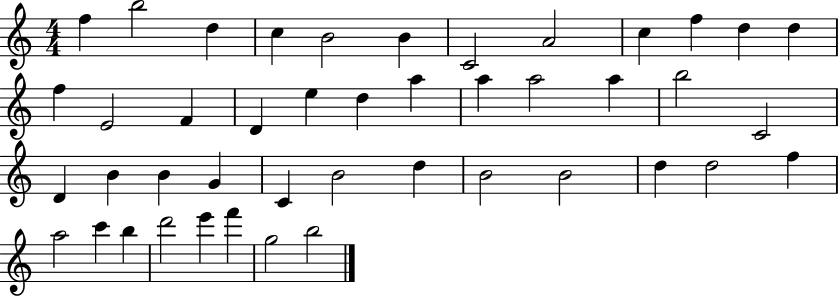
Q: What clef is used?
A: treble